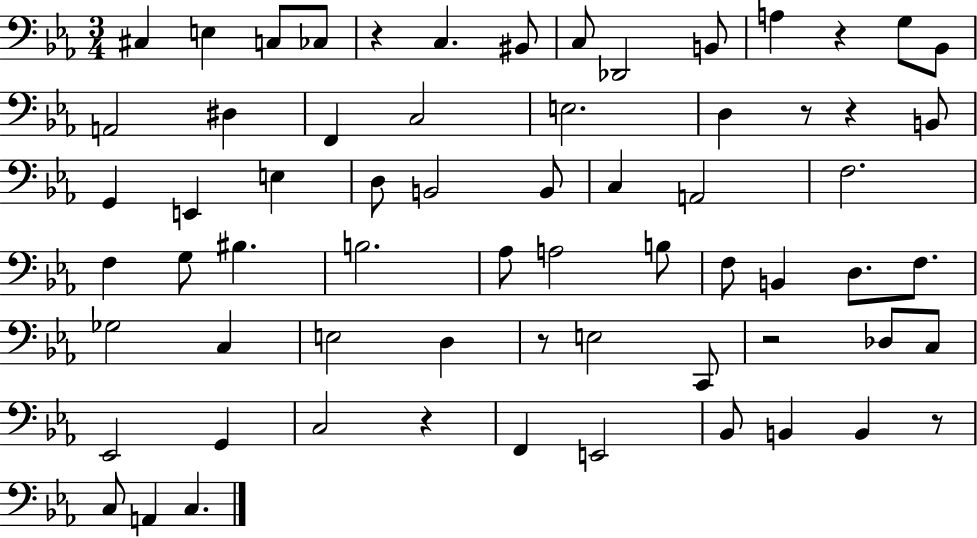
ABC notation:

X:1
T:
M:3/4
L:1/8
K:Eb clef=bass
^C,2 =E,2 =C, _C, | z2 C,3 ^B,, | C, _D,,4 =B,, | =A,2 z2 G, B,, |
=A,,4 ^D,2 | F,,2 C,4 | =E,6 | D,2 z z2 =B,, |
G,,2 =E,,2 =E,2 | D, =B,,4 =B,, | C,2 =A,,4 | F,6 |
F,2 G, ^B,3 | =B,6 | A, =A,4 =B, | F, =B,,2 D,3/2 F,3/2 |
_G,4 C,2 | =E,4 D,2 | z =E,4 C,, | z4 _D, C, |
E,,4 G,,2 | C,4 z2 | F,,2 =E,,4 | B,, =B,,2 =B,,2 z |
C, =A,,2 C,3 |]